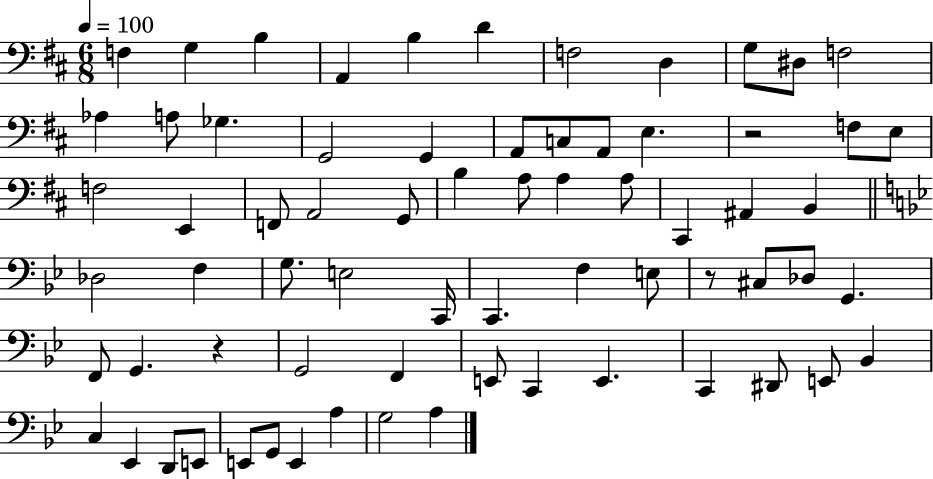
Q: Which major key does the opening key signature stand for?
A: D major